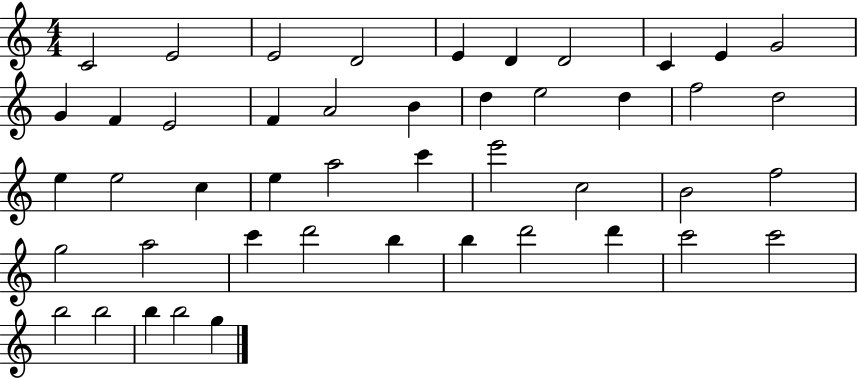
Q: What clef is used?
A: treble